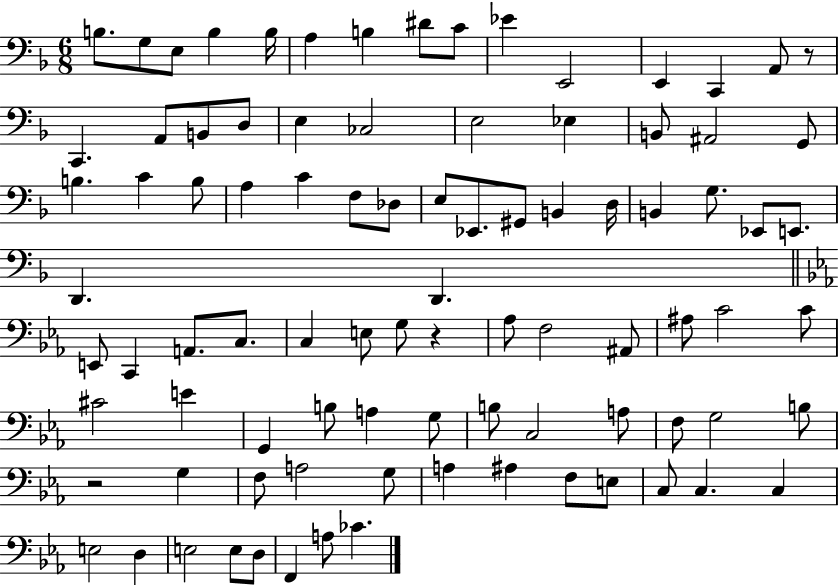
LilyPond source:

{
  \clef bass
  \numericTimeSignature
  \time 6/8
  \key f \major
  b8. g8 e8 b4 b16 | a4 b4 dis'8 c'8 | ees'4 e,2 | e,4 c,4 a,8 r8 | \break c,4. a,8 b,8 d8 | e4 ces2 | e2 ees4 | b,8 ais,2 g,8 | \break b4. c'4 b8 | a4 c'4 f8 des8 | e8 ees,8. gis,8 b,4 d16 | b,4 g8. ees,8 e,8. | \break d,4. d,4. | \bar "||" \break \key c \minor e,8 c,4 a,8. c8. | c4 e8 g8 r4 | aes8 f2 ais,8 | ais8 c'2 c'8 | \break cis'2 e'4 | g,4 b8 a4 g8 | b8 c2 a8 | f8 g2 b8 | \break r2 g4 | f8 a2 g8 | a4 ais4 f8 e8 | c8 c4. c4 | \break e2 d4 | e2 e8 d8 | f,4 a8 ces'4. | \bar "|."
}